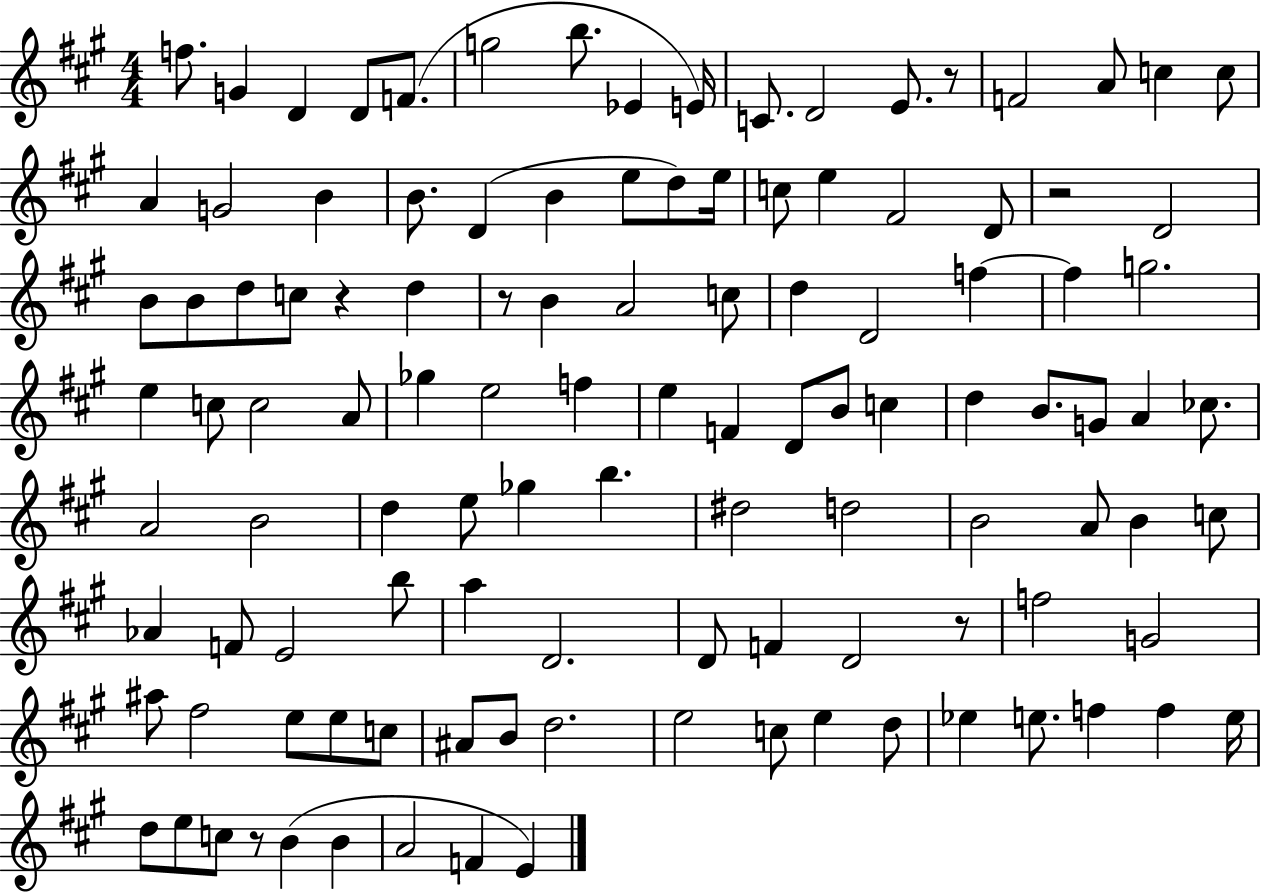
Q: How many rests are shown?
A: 6